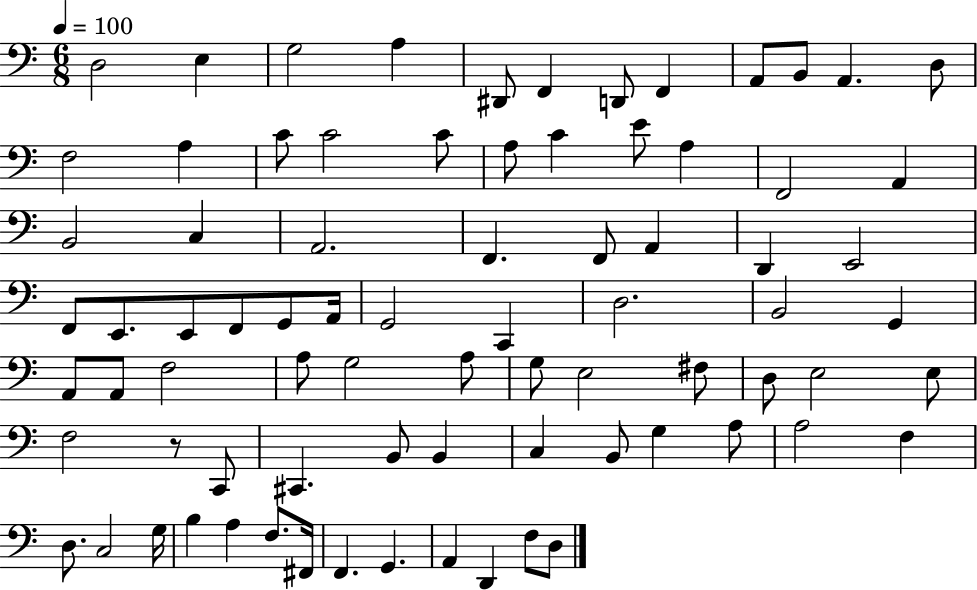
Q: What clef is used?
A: bass